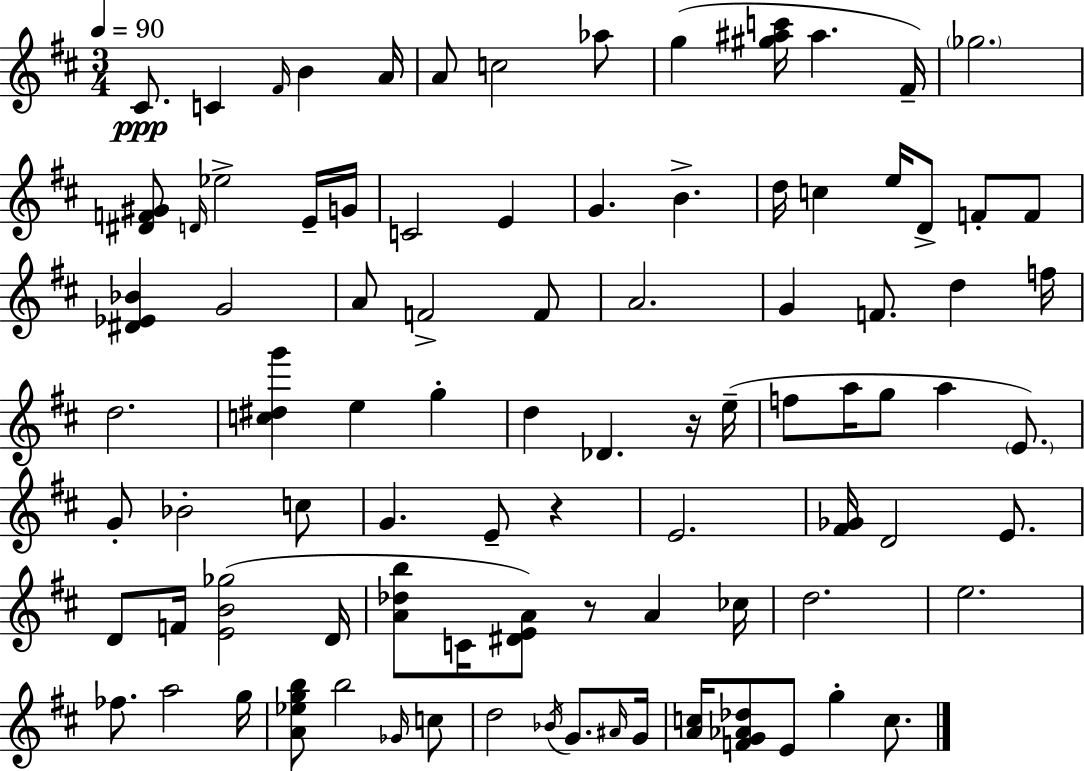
{
  \clef treble
  \numericTimeSignature
  \time 3/4
  \key d \major
  \tempo 4 = 90
  cis'8.\ppp c'4 \grace { fis'16 } b'4 a'16 | a'8 c''2 aes''8 | g''4( <gis'' ais'' c'''>16 ais''4. fis'16--) | \parenthesize ges''2. | \break <dis' f' gis'>8 \grace { d'16 } ees''2-> e'16-- g'16 | c'2 e'4 | g'4. b'4.-> | d''16 c''4 e''16 d'8-> f'8-. f'8 | \break <dis' ees' bes'>4 g'2 | a'8 f'2-> f'8 | a'2. | g'4 f'8. d''4 f''16 | \break d''2. | <c'' dis'' g'''>4 e''4 g''4-. | d''4 des'4. r16 e''16--( | f''8 a''16 g''8 a''4 \parenthesize e'8.) | \break g'8-. bes'2-. c''8 | g'4. e'8-- r4 | e'2. | <fis' ges'>16 d'2 e'8. | \break d'8 f'16 <e' b' ges''>2( d'16 | <a' des'' b''>8 c'16 <dis' e' a'>8) r8 a'4 ces''16 | d''2. | e''2. | \break fes''8. a''2 g''16 | <a' ees'' g'' b''>8 b''2 \grace { ges'16 } c''8 | d''2 \acciaccatura { bes'16 } g'8. \grace { ais'16 } g'16 | <a' c''>16 <f' g' aes' des''>8 e'8 g''4-. c''8. | \break \bar "|."
}